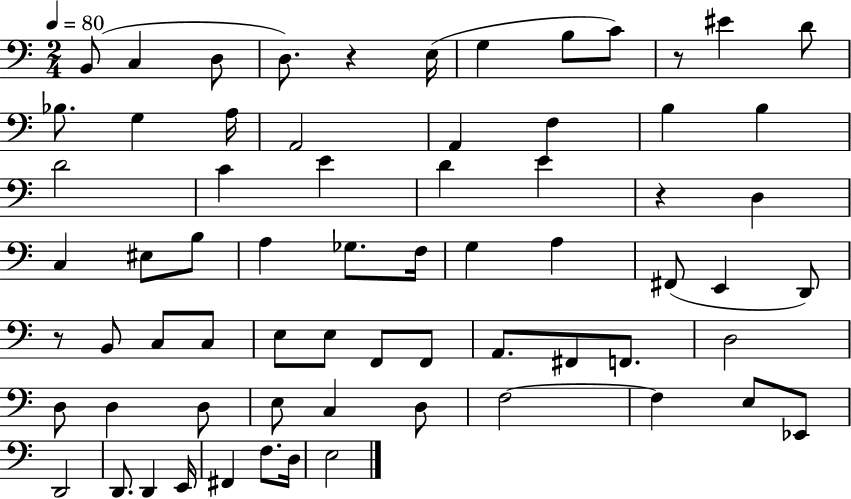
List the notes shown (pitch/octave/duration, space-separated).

B2/e C3/q D3/e D3/e. R/q E3/s G3/q B3/e C4/e R/e E#4/q D4/e Bb3/e. G3/q A3/s A2/h A2/q F3/q B3/q B3/q D4/h C4/q E4/q D4/q E4/q R/q D3/q C3/q E#3/e B3/e A3/q Gb3/e. F3/s G3/q A3/q F#2/e E2/q D2/e R/e B2/e C3/e C3/e E3/e E3/e F2/e F2/e A2/e. F#2/e F2/e. D3/h D3/e D3/q D3/e E3/e C3/q D3/e F3/h F3/q E3/e Eb2/e D2/h D2/e. D2/q E2/s F#2/q F3/e. D3/s E3/h